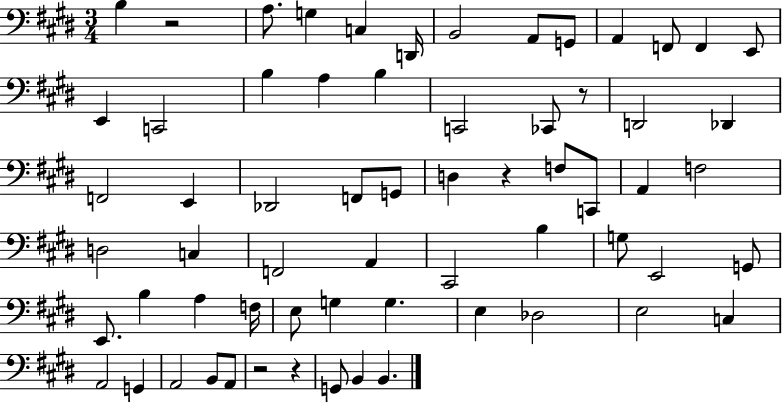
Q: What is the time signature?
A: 3/4